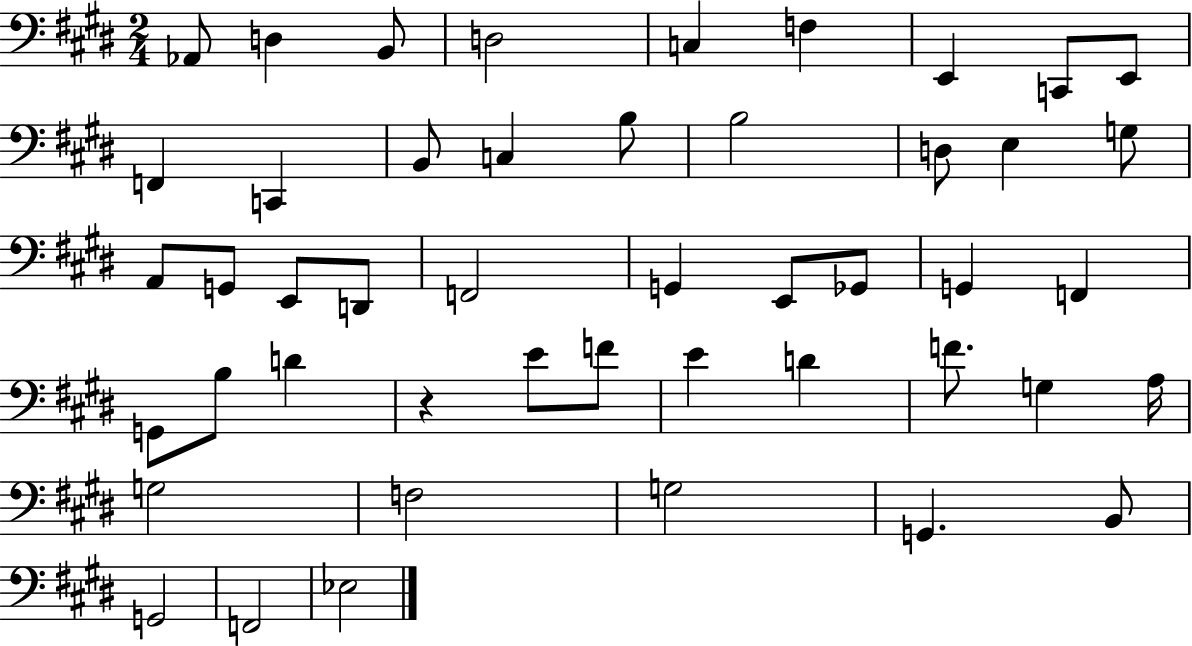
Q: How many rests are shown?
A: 1